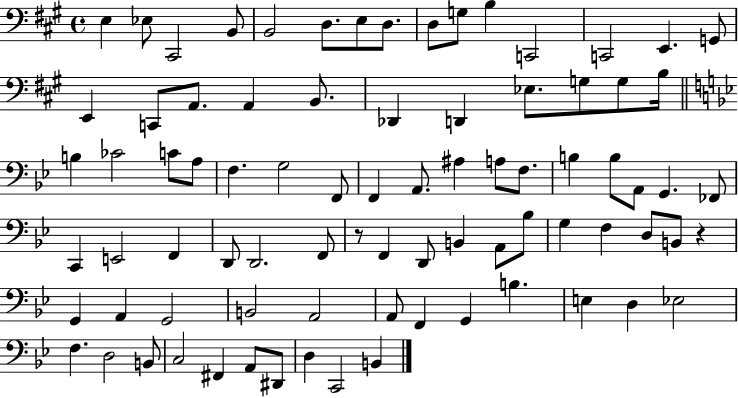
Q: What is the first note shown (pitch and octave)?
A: E3